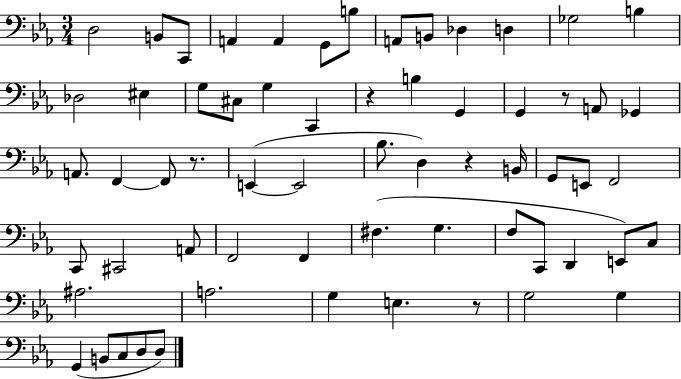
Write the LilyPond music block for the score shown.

{
  \clef bass
  \numericTimeSignature
  \time 3/4
  \key ees \major
  d2 b,8 c,8 | a,4 a,4 g,8 b8 | a,8 b,8 des4 d4 | ges2 b4 | \break des2 eis4 | g8 cis8 g4 c,4 | r4 b4 g,4 | g,4 r8 a,8 ges,4 | \break a,8. f,4~ f,8 r8. | e,4~( e,2 | bes8. d4) r4 b,16 | g,8 e,8 f,2 | \break c,8 cis,2 a,8 | f,2 f,4 | fis4.( g4. | f8 c,8 d,4 e,8) c8 | \break ais2. | a2. | g4 e4. r8 | g2 g4 | \break g,4( b,8 c8 d8 d8) | \bar "|."
}